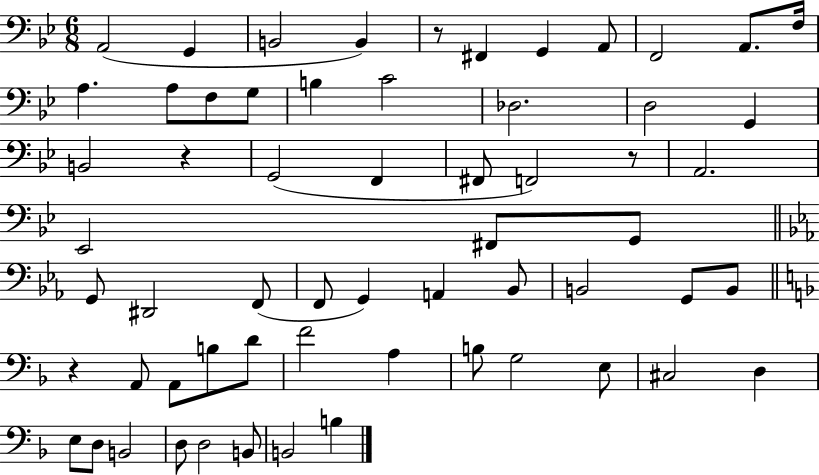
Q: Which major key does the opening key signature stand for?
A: Bb major